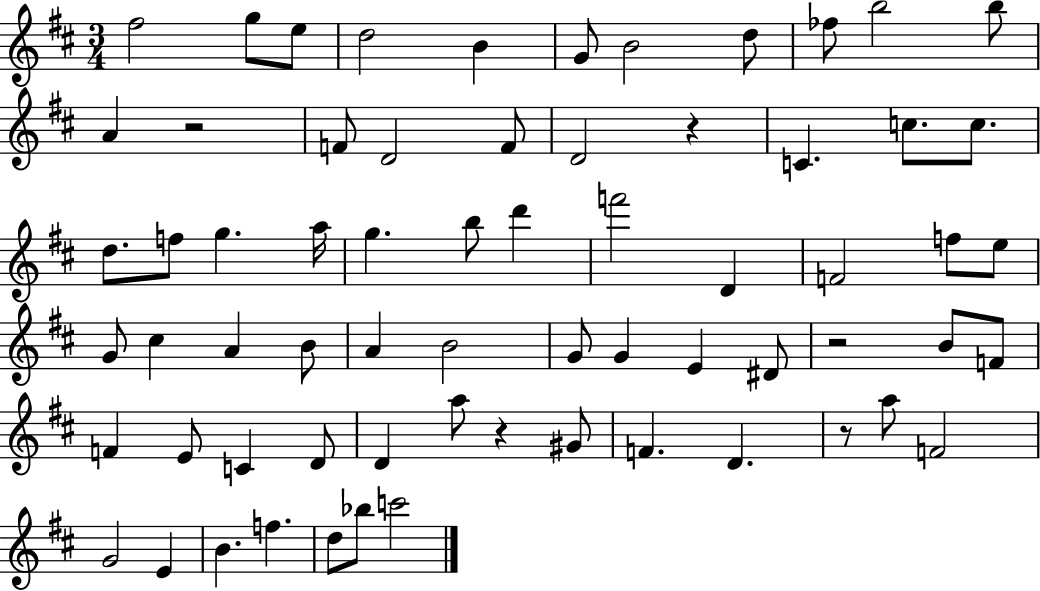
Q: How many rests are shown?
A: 5